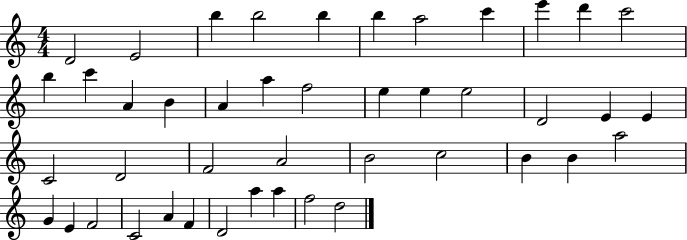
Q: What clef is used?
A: treble